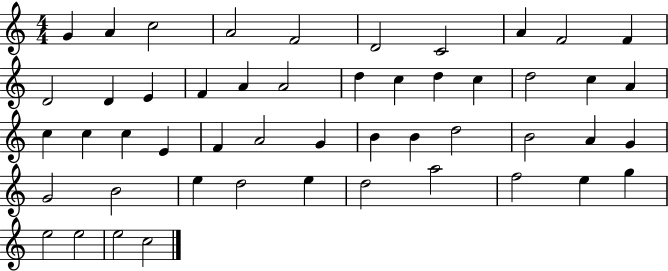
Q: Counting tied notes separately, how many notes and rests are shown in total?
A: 50